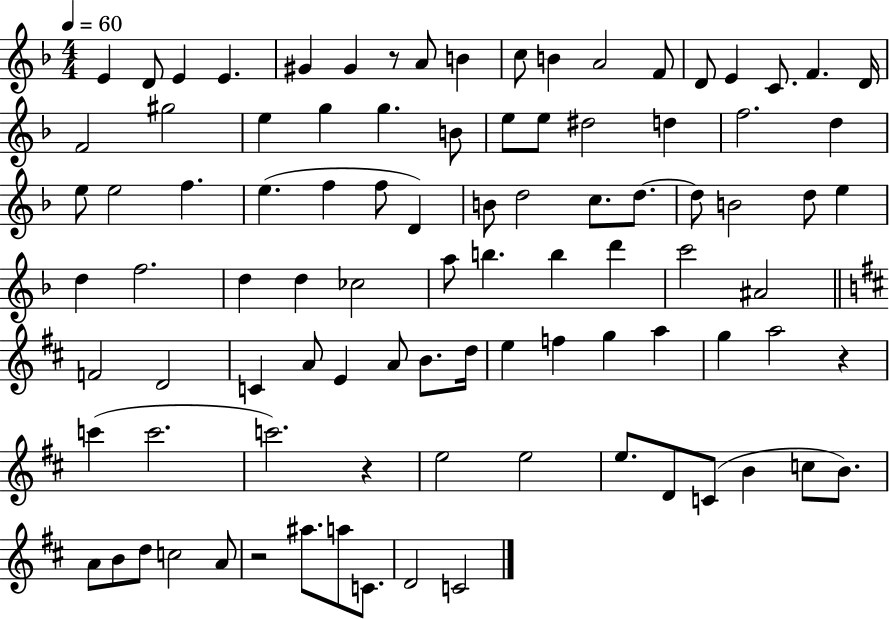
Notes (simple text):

E4/q D4/e E4/q E4/q. G#4/q G#4/q R/e A4/e B4/q C5/e B4/q A4/h F4/e D4/e E4/q C4/e. F4/q. D4/s F4/h G#5/h E5/q G5/q G5/q. B4/e E5/e E5/e D#5/h D5/q F5/h. D5/q E5/e E5/h F5/q. E5/q. F5/q F5/e D4/q B4/e D5/h C5/e. D5/e. D5/e B4/h D5/e E5/q D5/q F5/h. D5/q D5/q Cb5/h A5/e B5/q. B5/q D6/q C6/h A#4/h F4/h D4/h C4/q A4/e E4/q A4/e B4/e. D5/s E5/q F5/q G5/q A5/q G5/q A5/h R/q C6/q C6/h. C6/h. R/q E5/h E5/h E5/e. D4/e C4/e B4/q C5/e B4/e. A4/e B4/e D5/e C5/h A4/e R/h A#5/e. A5/e C4/e. D4/h C4/h